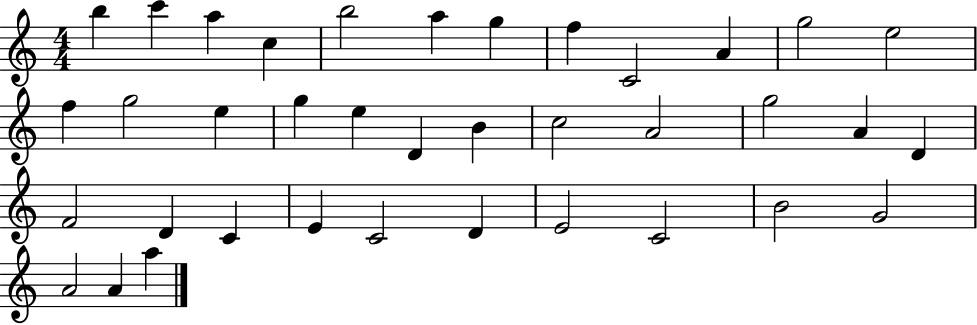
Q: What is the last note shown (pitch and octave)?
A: A5